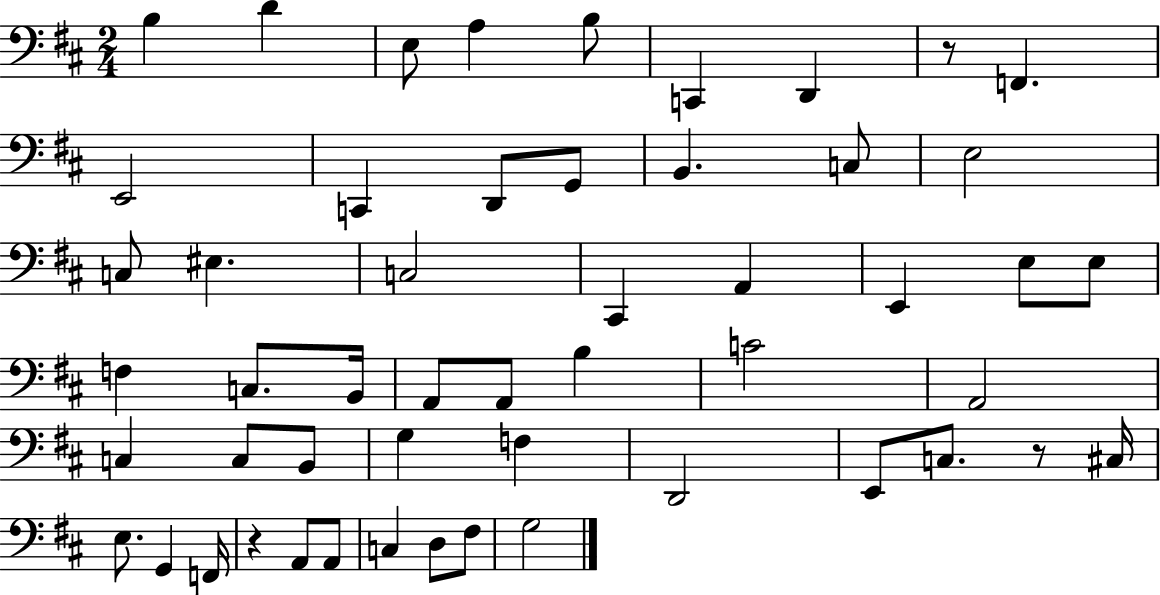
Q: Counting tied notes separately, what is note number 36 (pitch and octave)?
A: F3